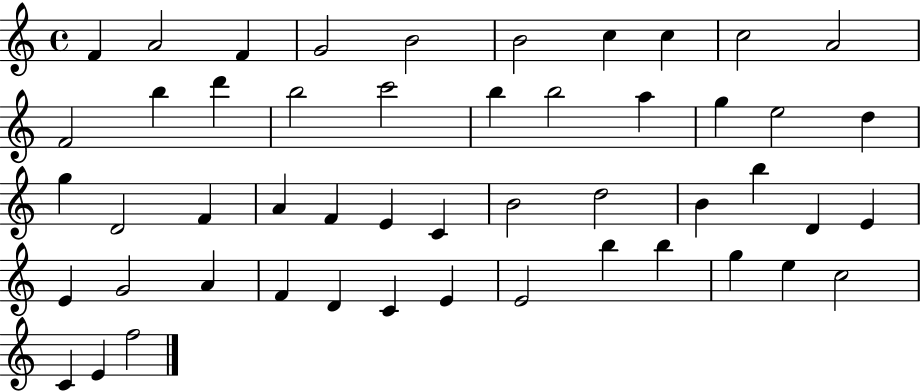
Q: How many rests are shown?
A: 0